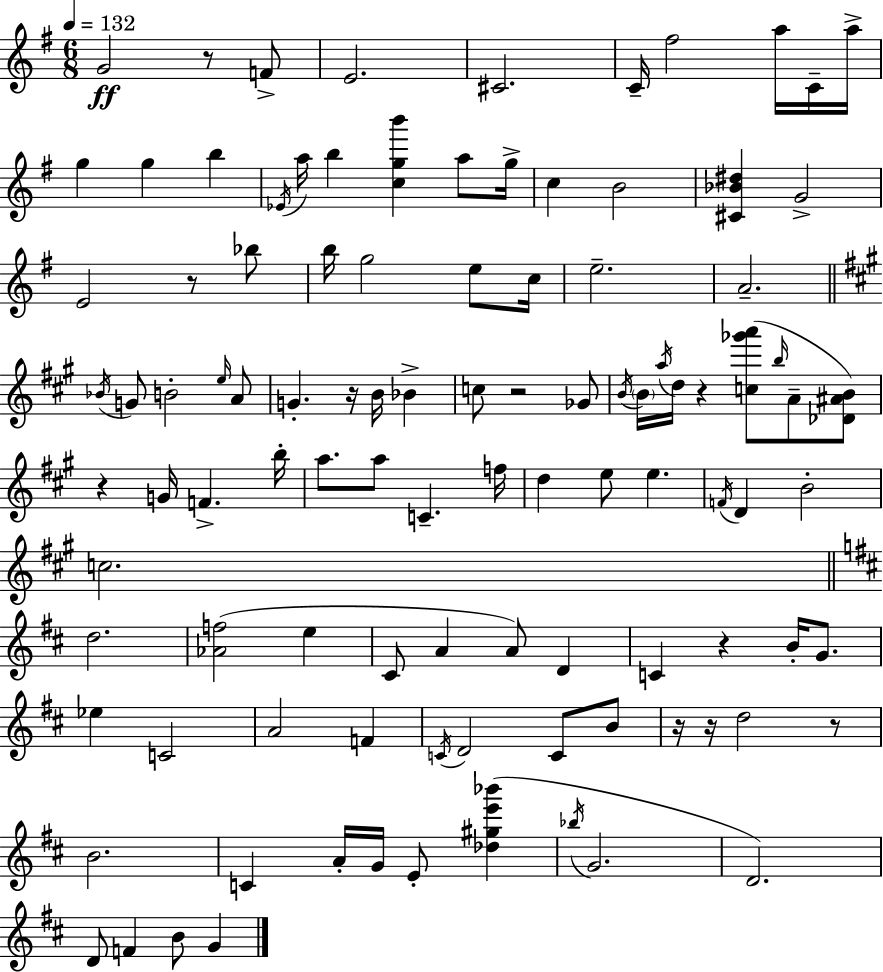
X:1
T:
M:6/8
L:1/8
Q:1/4=132
K:Em
!ff!G4 z !accent!=F | E6 | ^C6 | !tenuto!C/2 f4 a/2 !tenuto!C/2 !accent!a/2 |
g2 g2 b2 | {/_E/2} a/2 b2 [cgb']2 a !accent!g/2 | c2 B4 | [^C_B^d]2 !accent!G4 |
E4 z _b | b/2 g4 e c/2 | !tenuto!e6 | !tenuto!A6 ||
K:A
{/_B/2} =G .=B4 {e/2} A | .=G3 z/2 B/2 !accent!_B2 | =c z4 _G | {/B/2} B/2 {/a/2} d/2 z2 ([=c_g'a'] {b/2} !tenuto!A [_D^AB]) |
z2 =G/2 !accent!=F3 .b/2 | a3/2 a !tenuto!=C3 =f/2 | d2 e e3 | {/=F/2} D2 .B4 |
=c6 ||
K:Bm
d6 | ([_A=f]4 e2 | C A2 A) D2 | =C2 z2 .B/2 G3/2 |
_e2 =C4 | A4 =F2 | {/=C/2} D4 =C B | z/2 z/2 d4 z |
B6 | =C2 .A/2 G/2 .E ([_d^ge'_b']2 | {/_b/2} G6 | D6) |
D =F2 B G2 |]